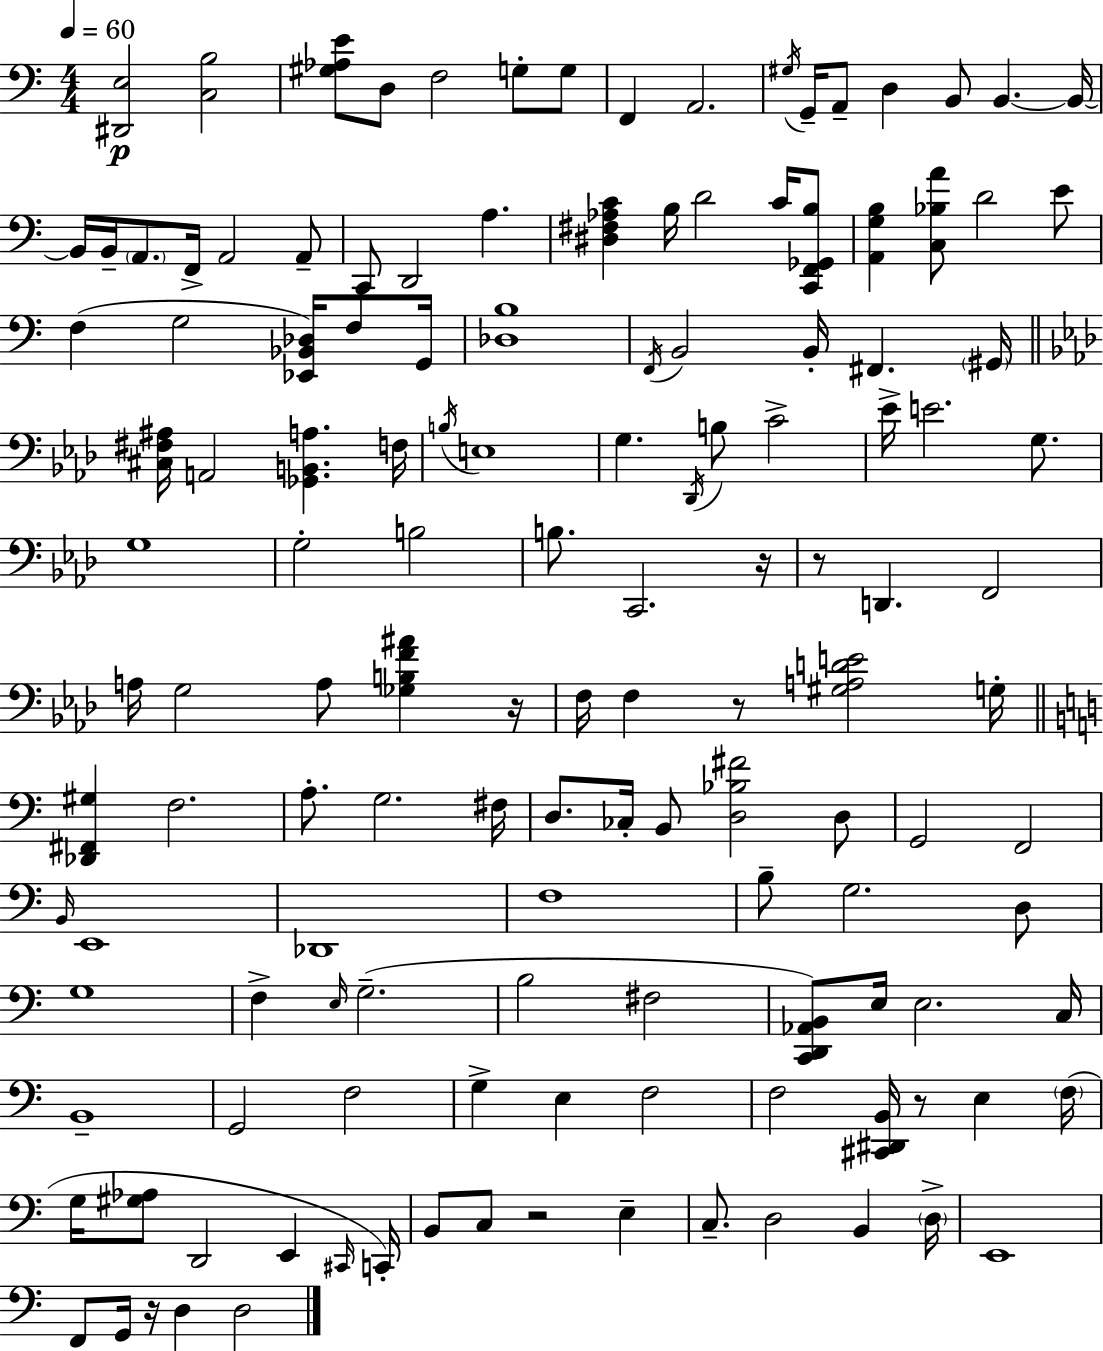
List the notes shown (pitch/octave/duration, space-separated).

[D#2,E3]/h [C3,B3]/h [G#3,Ab3,E4]/e D3/e F3/h G3/e G3/e F2/q A2/h. {G#3/s} G2/s A2/e D3/q B2/e B2/q. B2/s B2/s B2/s A2/e. F2/s A2/h A2/e C2/e D2/h A3/q. [D#3,F#3,Ab3,C4]/q B3/s D4/h C4/s [C2,F2,Gb2,B3]/e [A2,G3,B3]/q [C3,Bb3,A4]/e D4/h E4/e F3/q G3/h [Eb2,Bb2,Db3]/s F3/e G2/s [Db3,B3]/w {F2/s} B2/h B2/s F#2/q. G#2/s [C#3,F#3,A#3]/s A2/h [Gb2,B2,A3]/q. F3/s {B3/s} E3/w G3/q. {Db2/s} B3/e C4/h Eb4/s E4/h. G3/e. G3/w G3/h B3/h B3/e. C2/h. R/s R/e D2/q. F2/h A3/s G3/h A3/e [Gb3,B3,F4,A#4]/q R/s F3/s F3/q R/e [G#3,A3,D4,E4]/h G3/s [Db2,F#2,G#3]/q F3/h. A3/e. G3/h. F#3/s D3/e. Cb3/s B2/e [D3,Bb3,F#4]/h D3/e G2/h F2/h {B2/s} E2/w Db2/w F3/w B3/e G3/h. D3/e G3/w F3/q {E3/s} G3/h. B3/h F#3/h [C2,D2,Ab2,B2]/e E3/s E3/h. C3/s B2/w G2/h F3/h G3/q E3/q F3/h F3/h [C#2,D#2,B2]/s R/e E3/q F3/s G3/s [G#3,Ab3]/e D2/h E2/q {C#2/s} C2/s B2/e C3/e R/h E3/q C3/e. D3/h B2/q D3/s E2/w F2/e G2/s R/s D3/q D3/h